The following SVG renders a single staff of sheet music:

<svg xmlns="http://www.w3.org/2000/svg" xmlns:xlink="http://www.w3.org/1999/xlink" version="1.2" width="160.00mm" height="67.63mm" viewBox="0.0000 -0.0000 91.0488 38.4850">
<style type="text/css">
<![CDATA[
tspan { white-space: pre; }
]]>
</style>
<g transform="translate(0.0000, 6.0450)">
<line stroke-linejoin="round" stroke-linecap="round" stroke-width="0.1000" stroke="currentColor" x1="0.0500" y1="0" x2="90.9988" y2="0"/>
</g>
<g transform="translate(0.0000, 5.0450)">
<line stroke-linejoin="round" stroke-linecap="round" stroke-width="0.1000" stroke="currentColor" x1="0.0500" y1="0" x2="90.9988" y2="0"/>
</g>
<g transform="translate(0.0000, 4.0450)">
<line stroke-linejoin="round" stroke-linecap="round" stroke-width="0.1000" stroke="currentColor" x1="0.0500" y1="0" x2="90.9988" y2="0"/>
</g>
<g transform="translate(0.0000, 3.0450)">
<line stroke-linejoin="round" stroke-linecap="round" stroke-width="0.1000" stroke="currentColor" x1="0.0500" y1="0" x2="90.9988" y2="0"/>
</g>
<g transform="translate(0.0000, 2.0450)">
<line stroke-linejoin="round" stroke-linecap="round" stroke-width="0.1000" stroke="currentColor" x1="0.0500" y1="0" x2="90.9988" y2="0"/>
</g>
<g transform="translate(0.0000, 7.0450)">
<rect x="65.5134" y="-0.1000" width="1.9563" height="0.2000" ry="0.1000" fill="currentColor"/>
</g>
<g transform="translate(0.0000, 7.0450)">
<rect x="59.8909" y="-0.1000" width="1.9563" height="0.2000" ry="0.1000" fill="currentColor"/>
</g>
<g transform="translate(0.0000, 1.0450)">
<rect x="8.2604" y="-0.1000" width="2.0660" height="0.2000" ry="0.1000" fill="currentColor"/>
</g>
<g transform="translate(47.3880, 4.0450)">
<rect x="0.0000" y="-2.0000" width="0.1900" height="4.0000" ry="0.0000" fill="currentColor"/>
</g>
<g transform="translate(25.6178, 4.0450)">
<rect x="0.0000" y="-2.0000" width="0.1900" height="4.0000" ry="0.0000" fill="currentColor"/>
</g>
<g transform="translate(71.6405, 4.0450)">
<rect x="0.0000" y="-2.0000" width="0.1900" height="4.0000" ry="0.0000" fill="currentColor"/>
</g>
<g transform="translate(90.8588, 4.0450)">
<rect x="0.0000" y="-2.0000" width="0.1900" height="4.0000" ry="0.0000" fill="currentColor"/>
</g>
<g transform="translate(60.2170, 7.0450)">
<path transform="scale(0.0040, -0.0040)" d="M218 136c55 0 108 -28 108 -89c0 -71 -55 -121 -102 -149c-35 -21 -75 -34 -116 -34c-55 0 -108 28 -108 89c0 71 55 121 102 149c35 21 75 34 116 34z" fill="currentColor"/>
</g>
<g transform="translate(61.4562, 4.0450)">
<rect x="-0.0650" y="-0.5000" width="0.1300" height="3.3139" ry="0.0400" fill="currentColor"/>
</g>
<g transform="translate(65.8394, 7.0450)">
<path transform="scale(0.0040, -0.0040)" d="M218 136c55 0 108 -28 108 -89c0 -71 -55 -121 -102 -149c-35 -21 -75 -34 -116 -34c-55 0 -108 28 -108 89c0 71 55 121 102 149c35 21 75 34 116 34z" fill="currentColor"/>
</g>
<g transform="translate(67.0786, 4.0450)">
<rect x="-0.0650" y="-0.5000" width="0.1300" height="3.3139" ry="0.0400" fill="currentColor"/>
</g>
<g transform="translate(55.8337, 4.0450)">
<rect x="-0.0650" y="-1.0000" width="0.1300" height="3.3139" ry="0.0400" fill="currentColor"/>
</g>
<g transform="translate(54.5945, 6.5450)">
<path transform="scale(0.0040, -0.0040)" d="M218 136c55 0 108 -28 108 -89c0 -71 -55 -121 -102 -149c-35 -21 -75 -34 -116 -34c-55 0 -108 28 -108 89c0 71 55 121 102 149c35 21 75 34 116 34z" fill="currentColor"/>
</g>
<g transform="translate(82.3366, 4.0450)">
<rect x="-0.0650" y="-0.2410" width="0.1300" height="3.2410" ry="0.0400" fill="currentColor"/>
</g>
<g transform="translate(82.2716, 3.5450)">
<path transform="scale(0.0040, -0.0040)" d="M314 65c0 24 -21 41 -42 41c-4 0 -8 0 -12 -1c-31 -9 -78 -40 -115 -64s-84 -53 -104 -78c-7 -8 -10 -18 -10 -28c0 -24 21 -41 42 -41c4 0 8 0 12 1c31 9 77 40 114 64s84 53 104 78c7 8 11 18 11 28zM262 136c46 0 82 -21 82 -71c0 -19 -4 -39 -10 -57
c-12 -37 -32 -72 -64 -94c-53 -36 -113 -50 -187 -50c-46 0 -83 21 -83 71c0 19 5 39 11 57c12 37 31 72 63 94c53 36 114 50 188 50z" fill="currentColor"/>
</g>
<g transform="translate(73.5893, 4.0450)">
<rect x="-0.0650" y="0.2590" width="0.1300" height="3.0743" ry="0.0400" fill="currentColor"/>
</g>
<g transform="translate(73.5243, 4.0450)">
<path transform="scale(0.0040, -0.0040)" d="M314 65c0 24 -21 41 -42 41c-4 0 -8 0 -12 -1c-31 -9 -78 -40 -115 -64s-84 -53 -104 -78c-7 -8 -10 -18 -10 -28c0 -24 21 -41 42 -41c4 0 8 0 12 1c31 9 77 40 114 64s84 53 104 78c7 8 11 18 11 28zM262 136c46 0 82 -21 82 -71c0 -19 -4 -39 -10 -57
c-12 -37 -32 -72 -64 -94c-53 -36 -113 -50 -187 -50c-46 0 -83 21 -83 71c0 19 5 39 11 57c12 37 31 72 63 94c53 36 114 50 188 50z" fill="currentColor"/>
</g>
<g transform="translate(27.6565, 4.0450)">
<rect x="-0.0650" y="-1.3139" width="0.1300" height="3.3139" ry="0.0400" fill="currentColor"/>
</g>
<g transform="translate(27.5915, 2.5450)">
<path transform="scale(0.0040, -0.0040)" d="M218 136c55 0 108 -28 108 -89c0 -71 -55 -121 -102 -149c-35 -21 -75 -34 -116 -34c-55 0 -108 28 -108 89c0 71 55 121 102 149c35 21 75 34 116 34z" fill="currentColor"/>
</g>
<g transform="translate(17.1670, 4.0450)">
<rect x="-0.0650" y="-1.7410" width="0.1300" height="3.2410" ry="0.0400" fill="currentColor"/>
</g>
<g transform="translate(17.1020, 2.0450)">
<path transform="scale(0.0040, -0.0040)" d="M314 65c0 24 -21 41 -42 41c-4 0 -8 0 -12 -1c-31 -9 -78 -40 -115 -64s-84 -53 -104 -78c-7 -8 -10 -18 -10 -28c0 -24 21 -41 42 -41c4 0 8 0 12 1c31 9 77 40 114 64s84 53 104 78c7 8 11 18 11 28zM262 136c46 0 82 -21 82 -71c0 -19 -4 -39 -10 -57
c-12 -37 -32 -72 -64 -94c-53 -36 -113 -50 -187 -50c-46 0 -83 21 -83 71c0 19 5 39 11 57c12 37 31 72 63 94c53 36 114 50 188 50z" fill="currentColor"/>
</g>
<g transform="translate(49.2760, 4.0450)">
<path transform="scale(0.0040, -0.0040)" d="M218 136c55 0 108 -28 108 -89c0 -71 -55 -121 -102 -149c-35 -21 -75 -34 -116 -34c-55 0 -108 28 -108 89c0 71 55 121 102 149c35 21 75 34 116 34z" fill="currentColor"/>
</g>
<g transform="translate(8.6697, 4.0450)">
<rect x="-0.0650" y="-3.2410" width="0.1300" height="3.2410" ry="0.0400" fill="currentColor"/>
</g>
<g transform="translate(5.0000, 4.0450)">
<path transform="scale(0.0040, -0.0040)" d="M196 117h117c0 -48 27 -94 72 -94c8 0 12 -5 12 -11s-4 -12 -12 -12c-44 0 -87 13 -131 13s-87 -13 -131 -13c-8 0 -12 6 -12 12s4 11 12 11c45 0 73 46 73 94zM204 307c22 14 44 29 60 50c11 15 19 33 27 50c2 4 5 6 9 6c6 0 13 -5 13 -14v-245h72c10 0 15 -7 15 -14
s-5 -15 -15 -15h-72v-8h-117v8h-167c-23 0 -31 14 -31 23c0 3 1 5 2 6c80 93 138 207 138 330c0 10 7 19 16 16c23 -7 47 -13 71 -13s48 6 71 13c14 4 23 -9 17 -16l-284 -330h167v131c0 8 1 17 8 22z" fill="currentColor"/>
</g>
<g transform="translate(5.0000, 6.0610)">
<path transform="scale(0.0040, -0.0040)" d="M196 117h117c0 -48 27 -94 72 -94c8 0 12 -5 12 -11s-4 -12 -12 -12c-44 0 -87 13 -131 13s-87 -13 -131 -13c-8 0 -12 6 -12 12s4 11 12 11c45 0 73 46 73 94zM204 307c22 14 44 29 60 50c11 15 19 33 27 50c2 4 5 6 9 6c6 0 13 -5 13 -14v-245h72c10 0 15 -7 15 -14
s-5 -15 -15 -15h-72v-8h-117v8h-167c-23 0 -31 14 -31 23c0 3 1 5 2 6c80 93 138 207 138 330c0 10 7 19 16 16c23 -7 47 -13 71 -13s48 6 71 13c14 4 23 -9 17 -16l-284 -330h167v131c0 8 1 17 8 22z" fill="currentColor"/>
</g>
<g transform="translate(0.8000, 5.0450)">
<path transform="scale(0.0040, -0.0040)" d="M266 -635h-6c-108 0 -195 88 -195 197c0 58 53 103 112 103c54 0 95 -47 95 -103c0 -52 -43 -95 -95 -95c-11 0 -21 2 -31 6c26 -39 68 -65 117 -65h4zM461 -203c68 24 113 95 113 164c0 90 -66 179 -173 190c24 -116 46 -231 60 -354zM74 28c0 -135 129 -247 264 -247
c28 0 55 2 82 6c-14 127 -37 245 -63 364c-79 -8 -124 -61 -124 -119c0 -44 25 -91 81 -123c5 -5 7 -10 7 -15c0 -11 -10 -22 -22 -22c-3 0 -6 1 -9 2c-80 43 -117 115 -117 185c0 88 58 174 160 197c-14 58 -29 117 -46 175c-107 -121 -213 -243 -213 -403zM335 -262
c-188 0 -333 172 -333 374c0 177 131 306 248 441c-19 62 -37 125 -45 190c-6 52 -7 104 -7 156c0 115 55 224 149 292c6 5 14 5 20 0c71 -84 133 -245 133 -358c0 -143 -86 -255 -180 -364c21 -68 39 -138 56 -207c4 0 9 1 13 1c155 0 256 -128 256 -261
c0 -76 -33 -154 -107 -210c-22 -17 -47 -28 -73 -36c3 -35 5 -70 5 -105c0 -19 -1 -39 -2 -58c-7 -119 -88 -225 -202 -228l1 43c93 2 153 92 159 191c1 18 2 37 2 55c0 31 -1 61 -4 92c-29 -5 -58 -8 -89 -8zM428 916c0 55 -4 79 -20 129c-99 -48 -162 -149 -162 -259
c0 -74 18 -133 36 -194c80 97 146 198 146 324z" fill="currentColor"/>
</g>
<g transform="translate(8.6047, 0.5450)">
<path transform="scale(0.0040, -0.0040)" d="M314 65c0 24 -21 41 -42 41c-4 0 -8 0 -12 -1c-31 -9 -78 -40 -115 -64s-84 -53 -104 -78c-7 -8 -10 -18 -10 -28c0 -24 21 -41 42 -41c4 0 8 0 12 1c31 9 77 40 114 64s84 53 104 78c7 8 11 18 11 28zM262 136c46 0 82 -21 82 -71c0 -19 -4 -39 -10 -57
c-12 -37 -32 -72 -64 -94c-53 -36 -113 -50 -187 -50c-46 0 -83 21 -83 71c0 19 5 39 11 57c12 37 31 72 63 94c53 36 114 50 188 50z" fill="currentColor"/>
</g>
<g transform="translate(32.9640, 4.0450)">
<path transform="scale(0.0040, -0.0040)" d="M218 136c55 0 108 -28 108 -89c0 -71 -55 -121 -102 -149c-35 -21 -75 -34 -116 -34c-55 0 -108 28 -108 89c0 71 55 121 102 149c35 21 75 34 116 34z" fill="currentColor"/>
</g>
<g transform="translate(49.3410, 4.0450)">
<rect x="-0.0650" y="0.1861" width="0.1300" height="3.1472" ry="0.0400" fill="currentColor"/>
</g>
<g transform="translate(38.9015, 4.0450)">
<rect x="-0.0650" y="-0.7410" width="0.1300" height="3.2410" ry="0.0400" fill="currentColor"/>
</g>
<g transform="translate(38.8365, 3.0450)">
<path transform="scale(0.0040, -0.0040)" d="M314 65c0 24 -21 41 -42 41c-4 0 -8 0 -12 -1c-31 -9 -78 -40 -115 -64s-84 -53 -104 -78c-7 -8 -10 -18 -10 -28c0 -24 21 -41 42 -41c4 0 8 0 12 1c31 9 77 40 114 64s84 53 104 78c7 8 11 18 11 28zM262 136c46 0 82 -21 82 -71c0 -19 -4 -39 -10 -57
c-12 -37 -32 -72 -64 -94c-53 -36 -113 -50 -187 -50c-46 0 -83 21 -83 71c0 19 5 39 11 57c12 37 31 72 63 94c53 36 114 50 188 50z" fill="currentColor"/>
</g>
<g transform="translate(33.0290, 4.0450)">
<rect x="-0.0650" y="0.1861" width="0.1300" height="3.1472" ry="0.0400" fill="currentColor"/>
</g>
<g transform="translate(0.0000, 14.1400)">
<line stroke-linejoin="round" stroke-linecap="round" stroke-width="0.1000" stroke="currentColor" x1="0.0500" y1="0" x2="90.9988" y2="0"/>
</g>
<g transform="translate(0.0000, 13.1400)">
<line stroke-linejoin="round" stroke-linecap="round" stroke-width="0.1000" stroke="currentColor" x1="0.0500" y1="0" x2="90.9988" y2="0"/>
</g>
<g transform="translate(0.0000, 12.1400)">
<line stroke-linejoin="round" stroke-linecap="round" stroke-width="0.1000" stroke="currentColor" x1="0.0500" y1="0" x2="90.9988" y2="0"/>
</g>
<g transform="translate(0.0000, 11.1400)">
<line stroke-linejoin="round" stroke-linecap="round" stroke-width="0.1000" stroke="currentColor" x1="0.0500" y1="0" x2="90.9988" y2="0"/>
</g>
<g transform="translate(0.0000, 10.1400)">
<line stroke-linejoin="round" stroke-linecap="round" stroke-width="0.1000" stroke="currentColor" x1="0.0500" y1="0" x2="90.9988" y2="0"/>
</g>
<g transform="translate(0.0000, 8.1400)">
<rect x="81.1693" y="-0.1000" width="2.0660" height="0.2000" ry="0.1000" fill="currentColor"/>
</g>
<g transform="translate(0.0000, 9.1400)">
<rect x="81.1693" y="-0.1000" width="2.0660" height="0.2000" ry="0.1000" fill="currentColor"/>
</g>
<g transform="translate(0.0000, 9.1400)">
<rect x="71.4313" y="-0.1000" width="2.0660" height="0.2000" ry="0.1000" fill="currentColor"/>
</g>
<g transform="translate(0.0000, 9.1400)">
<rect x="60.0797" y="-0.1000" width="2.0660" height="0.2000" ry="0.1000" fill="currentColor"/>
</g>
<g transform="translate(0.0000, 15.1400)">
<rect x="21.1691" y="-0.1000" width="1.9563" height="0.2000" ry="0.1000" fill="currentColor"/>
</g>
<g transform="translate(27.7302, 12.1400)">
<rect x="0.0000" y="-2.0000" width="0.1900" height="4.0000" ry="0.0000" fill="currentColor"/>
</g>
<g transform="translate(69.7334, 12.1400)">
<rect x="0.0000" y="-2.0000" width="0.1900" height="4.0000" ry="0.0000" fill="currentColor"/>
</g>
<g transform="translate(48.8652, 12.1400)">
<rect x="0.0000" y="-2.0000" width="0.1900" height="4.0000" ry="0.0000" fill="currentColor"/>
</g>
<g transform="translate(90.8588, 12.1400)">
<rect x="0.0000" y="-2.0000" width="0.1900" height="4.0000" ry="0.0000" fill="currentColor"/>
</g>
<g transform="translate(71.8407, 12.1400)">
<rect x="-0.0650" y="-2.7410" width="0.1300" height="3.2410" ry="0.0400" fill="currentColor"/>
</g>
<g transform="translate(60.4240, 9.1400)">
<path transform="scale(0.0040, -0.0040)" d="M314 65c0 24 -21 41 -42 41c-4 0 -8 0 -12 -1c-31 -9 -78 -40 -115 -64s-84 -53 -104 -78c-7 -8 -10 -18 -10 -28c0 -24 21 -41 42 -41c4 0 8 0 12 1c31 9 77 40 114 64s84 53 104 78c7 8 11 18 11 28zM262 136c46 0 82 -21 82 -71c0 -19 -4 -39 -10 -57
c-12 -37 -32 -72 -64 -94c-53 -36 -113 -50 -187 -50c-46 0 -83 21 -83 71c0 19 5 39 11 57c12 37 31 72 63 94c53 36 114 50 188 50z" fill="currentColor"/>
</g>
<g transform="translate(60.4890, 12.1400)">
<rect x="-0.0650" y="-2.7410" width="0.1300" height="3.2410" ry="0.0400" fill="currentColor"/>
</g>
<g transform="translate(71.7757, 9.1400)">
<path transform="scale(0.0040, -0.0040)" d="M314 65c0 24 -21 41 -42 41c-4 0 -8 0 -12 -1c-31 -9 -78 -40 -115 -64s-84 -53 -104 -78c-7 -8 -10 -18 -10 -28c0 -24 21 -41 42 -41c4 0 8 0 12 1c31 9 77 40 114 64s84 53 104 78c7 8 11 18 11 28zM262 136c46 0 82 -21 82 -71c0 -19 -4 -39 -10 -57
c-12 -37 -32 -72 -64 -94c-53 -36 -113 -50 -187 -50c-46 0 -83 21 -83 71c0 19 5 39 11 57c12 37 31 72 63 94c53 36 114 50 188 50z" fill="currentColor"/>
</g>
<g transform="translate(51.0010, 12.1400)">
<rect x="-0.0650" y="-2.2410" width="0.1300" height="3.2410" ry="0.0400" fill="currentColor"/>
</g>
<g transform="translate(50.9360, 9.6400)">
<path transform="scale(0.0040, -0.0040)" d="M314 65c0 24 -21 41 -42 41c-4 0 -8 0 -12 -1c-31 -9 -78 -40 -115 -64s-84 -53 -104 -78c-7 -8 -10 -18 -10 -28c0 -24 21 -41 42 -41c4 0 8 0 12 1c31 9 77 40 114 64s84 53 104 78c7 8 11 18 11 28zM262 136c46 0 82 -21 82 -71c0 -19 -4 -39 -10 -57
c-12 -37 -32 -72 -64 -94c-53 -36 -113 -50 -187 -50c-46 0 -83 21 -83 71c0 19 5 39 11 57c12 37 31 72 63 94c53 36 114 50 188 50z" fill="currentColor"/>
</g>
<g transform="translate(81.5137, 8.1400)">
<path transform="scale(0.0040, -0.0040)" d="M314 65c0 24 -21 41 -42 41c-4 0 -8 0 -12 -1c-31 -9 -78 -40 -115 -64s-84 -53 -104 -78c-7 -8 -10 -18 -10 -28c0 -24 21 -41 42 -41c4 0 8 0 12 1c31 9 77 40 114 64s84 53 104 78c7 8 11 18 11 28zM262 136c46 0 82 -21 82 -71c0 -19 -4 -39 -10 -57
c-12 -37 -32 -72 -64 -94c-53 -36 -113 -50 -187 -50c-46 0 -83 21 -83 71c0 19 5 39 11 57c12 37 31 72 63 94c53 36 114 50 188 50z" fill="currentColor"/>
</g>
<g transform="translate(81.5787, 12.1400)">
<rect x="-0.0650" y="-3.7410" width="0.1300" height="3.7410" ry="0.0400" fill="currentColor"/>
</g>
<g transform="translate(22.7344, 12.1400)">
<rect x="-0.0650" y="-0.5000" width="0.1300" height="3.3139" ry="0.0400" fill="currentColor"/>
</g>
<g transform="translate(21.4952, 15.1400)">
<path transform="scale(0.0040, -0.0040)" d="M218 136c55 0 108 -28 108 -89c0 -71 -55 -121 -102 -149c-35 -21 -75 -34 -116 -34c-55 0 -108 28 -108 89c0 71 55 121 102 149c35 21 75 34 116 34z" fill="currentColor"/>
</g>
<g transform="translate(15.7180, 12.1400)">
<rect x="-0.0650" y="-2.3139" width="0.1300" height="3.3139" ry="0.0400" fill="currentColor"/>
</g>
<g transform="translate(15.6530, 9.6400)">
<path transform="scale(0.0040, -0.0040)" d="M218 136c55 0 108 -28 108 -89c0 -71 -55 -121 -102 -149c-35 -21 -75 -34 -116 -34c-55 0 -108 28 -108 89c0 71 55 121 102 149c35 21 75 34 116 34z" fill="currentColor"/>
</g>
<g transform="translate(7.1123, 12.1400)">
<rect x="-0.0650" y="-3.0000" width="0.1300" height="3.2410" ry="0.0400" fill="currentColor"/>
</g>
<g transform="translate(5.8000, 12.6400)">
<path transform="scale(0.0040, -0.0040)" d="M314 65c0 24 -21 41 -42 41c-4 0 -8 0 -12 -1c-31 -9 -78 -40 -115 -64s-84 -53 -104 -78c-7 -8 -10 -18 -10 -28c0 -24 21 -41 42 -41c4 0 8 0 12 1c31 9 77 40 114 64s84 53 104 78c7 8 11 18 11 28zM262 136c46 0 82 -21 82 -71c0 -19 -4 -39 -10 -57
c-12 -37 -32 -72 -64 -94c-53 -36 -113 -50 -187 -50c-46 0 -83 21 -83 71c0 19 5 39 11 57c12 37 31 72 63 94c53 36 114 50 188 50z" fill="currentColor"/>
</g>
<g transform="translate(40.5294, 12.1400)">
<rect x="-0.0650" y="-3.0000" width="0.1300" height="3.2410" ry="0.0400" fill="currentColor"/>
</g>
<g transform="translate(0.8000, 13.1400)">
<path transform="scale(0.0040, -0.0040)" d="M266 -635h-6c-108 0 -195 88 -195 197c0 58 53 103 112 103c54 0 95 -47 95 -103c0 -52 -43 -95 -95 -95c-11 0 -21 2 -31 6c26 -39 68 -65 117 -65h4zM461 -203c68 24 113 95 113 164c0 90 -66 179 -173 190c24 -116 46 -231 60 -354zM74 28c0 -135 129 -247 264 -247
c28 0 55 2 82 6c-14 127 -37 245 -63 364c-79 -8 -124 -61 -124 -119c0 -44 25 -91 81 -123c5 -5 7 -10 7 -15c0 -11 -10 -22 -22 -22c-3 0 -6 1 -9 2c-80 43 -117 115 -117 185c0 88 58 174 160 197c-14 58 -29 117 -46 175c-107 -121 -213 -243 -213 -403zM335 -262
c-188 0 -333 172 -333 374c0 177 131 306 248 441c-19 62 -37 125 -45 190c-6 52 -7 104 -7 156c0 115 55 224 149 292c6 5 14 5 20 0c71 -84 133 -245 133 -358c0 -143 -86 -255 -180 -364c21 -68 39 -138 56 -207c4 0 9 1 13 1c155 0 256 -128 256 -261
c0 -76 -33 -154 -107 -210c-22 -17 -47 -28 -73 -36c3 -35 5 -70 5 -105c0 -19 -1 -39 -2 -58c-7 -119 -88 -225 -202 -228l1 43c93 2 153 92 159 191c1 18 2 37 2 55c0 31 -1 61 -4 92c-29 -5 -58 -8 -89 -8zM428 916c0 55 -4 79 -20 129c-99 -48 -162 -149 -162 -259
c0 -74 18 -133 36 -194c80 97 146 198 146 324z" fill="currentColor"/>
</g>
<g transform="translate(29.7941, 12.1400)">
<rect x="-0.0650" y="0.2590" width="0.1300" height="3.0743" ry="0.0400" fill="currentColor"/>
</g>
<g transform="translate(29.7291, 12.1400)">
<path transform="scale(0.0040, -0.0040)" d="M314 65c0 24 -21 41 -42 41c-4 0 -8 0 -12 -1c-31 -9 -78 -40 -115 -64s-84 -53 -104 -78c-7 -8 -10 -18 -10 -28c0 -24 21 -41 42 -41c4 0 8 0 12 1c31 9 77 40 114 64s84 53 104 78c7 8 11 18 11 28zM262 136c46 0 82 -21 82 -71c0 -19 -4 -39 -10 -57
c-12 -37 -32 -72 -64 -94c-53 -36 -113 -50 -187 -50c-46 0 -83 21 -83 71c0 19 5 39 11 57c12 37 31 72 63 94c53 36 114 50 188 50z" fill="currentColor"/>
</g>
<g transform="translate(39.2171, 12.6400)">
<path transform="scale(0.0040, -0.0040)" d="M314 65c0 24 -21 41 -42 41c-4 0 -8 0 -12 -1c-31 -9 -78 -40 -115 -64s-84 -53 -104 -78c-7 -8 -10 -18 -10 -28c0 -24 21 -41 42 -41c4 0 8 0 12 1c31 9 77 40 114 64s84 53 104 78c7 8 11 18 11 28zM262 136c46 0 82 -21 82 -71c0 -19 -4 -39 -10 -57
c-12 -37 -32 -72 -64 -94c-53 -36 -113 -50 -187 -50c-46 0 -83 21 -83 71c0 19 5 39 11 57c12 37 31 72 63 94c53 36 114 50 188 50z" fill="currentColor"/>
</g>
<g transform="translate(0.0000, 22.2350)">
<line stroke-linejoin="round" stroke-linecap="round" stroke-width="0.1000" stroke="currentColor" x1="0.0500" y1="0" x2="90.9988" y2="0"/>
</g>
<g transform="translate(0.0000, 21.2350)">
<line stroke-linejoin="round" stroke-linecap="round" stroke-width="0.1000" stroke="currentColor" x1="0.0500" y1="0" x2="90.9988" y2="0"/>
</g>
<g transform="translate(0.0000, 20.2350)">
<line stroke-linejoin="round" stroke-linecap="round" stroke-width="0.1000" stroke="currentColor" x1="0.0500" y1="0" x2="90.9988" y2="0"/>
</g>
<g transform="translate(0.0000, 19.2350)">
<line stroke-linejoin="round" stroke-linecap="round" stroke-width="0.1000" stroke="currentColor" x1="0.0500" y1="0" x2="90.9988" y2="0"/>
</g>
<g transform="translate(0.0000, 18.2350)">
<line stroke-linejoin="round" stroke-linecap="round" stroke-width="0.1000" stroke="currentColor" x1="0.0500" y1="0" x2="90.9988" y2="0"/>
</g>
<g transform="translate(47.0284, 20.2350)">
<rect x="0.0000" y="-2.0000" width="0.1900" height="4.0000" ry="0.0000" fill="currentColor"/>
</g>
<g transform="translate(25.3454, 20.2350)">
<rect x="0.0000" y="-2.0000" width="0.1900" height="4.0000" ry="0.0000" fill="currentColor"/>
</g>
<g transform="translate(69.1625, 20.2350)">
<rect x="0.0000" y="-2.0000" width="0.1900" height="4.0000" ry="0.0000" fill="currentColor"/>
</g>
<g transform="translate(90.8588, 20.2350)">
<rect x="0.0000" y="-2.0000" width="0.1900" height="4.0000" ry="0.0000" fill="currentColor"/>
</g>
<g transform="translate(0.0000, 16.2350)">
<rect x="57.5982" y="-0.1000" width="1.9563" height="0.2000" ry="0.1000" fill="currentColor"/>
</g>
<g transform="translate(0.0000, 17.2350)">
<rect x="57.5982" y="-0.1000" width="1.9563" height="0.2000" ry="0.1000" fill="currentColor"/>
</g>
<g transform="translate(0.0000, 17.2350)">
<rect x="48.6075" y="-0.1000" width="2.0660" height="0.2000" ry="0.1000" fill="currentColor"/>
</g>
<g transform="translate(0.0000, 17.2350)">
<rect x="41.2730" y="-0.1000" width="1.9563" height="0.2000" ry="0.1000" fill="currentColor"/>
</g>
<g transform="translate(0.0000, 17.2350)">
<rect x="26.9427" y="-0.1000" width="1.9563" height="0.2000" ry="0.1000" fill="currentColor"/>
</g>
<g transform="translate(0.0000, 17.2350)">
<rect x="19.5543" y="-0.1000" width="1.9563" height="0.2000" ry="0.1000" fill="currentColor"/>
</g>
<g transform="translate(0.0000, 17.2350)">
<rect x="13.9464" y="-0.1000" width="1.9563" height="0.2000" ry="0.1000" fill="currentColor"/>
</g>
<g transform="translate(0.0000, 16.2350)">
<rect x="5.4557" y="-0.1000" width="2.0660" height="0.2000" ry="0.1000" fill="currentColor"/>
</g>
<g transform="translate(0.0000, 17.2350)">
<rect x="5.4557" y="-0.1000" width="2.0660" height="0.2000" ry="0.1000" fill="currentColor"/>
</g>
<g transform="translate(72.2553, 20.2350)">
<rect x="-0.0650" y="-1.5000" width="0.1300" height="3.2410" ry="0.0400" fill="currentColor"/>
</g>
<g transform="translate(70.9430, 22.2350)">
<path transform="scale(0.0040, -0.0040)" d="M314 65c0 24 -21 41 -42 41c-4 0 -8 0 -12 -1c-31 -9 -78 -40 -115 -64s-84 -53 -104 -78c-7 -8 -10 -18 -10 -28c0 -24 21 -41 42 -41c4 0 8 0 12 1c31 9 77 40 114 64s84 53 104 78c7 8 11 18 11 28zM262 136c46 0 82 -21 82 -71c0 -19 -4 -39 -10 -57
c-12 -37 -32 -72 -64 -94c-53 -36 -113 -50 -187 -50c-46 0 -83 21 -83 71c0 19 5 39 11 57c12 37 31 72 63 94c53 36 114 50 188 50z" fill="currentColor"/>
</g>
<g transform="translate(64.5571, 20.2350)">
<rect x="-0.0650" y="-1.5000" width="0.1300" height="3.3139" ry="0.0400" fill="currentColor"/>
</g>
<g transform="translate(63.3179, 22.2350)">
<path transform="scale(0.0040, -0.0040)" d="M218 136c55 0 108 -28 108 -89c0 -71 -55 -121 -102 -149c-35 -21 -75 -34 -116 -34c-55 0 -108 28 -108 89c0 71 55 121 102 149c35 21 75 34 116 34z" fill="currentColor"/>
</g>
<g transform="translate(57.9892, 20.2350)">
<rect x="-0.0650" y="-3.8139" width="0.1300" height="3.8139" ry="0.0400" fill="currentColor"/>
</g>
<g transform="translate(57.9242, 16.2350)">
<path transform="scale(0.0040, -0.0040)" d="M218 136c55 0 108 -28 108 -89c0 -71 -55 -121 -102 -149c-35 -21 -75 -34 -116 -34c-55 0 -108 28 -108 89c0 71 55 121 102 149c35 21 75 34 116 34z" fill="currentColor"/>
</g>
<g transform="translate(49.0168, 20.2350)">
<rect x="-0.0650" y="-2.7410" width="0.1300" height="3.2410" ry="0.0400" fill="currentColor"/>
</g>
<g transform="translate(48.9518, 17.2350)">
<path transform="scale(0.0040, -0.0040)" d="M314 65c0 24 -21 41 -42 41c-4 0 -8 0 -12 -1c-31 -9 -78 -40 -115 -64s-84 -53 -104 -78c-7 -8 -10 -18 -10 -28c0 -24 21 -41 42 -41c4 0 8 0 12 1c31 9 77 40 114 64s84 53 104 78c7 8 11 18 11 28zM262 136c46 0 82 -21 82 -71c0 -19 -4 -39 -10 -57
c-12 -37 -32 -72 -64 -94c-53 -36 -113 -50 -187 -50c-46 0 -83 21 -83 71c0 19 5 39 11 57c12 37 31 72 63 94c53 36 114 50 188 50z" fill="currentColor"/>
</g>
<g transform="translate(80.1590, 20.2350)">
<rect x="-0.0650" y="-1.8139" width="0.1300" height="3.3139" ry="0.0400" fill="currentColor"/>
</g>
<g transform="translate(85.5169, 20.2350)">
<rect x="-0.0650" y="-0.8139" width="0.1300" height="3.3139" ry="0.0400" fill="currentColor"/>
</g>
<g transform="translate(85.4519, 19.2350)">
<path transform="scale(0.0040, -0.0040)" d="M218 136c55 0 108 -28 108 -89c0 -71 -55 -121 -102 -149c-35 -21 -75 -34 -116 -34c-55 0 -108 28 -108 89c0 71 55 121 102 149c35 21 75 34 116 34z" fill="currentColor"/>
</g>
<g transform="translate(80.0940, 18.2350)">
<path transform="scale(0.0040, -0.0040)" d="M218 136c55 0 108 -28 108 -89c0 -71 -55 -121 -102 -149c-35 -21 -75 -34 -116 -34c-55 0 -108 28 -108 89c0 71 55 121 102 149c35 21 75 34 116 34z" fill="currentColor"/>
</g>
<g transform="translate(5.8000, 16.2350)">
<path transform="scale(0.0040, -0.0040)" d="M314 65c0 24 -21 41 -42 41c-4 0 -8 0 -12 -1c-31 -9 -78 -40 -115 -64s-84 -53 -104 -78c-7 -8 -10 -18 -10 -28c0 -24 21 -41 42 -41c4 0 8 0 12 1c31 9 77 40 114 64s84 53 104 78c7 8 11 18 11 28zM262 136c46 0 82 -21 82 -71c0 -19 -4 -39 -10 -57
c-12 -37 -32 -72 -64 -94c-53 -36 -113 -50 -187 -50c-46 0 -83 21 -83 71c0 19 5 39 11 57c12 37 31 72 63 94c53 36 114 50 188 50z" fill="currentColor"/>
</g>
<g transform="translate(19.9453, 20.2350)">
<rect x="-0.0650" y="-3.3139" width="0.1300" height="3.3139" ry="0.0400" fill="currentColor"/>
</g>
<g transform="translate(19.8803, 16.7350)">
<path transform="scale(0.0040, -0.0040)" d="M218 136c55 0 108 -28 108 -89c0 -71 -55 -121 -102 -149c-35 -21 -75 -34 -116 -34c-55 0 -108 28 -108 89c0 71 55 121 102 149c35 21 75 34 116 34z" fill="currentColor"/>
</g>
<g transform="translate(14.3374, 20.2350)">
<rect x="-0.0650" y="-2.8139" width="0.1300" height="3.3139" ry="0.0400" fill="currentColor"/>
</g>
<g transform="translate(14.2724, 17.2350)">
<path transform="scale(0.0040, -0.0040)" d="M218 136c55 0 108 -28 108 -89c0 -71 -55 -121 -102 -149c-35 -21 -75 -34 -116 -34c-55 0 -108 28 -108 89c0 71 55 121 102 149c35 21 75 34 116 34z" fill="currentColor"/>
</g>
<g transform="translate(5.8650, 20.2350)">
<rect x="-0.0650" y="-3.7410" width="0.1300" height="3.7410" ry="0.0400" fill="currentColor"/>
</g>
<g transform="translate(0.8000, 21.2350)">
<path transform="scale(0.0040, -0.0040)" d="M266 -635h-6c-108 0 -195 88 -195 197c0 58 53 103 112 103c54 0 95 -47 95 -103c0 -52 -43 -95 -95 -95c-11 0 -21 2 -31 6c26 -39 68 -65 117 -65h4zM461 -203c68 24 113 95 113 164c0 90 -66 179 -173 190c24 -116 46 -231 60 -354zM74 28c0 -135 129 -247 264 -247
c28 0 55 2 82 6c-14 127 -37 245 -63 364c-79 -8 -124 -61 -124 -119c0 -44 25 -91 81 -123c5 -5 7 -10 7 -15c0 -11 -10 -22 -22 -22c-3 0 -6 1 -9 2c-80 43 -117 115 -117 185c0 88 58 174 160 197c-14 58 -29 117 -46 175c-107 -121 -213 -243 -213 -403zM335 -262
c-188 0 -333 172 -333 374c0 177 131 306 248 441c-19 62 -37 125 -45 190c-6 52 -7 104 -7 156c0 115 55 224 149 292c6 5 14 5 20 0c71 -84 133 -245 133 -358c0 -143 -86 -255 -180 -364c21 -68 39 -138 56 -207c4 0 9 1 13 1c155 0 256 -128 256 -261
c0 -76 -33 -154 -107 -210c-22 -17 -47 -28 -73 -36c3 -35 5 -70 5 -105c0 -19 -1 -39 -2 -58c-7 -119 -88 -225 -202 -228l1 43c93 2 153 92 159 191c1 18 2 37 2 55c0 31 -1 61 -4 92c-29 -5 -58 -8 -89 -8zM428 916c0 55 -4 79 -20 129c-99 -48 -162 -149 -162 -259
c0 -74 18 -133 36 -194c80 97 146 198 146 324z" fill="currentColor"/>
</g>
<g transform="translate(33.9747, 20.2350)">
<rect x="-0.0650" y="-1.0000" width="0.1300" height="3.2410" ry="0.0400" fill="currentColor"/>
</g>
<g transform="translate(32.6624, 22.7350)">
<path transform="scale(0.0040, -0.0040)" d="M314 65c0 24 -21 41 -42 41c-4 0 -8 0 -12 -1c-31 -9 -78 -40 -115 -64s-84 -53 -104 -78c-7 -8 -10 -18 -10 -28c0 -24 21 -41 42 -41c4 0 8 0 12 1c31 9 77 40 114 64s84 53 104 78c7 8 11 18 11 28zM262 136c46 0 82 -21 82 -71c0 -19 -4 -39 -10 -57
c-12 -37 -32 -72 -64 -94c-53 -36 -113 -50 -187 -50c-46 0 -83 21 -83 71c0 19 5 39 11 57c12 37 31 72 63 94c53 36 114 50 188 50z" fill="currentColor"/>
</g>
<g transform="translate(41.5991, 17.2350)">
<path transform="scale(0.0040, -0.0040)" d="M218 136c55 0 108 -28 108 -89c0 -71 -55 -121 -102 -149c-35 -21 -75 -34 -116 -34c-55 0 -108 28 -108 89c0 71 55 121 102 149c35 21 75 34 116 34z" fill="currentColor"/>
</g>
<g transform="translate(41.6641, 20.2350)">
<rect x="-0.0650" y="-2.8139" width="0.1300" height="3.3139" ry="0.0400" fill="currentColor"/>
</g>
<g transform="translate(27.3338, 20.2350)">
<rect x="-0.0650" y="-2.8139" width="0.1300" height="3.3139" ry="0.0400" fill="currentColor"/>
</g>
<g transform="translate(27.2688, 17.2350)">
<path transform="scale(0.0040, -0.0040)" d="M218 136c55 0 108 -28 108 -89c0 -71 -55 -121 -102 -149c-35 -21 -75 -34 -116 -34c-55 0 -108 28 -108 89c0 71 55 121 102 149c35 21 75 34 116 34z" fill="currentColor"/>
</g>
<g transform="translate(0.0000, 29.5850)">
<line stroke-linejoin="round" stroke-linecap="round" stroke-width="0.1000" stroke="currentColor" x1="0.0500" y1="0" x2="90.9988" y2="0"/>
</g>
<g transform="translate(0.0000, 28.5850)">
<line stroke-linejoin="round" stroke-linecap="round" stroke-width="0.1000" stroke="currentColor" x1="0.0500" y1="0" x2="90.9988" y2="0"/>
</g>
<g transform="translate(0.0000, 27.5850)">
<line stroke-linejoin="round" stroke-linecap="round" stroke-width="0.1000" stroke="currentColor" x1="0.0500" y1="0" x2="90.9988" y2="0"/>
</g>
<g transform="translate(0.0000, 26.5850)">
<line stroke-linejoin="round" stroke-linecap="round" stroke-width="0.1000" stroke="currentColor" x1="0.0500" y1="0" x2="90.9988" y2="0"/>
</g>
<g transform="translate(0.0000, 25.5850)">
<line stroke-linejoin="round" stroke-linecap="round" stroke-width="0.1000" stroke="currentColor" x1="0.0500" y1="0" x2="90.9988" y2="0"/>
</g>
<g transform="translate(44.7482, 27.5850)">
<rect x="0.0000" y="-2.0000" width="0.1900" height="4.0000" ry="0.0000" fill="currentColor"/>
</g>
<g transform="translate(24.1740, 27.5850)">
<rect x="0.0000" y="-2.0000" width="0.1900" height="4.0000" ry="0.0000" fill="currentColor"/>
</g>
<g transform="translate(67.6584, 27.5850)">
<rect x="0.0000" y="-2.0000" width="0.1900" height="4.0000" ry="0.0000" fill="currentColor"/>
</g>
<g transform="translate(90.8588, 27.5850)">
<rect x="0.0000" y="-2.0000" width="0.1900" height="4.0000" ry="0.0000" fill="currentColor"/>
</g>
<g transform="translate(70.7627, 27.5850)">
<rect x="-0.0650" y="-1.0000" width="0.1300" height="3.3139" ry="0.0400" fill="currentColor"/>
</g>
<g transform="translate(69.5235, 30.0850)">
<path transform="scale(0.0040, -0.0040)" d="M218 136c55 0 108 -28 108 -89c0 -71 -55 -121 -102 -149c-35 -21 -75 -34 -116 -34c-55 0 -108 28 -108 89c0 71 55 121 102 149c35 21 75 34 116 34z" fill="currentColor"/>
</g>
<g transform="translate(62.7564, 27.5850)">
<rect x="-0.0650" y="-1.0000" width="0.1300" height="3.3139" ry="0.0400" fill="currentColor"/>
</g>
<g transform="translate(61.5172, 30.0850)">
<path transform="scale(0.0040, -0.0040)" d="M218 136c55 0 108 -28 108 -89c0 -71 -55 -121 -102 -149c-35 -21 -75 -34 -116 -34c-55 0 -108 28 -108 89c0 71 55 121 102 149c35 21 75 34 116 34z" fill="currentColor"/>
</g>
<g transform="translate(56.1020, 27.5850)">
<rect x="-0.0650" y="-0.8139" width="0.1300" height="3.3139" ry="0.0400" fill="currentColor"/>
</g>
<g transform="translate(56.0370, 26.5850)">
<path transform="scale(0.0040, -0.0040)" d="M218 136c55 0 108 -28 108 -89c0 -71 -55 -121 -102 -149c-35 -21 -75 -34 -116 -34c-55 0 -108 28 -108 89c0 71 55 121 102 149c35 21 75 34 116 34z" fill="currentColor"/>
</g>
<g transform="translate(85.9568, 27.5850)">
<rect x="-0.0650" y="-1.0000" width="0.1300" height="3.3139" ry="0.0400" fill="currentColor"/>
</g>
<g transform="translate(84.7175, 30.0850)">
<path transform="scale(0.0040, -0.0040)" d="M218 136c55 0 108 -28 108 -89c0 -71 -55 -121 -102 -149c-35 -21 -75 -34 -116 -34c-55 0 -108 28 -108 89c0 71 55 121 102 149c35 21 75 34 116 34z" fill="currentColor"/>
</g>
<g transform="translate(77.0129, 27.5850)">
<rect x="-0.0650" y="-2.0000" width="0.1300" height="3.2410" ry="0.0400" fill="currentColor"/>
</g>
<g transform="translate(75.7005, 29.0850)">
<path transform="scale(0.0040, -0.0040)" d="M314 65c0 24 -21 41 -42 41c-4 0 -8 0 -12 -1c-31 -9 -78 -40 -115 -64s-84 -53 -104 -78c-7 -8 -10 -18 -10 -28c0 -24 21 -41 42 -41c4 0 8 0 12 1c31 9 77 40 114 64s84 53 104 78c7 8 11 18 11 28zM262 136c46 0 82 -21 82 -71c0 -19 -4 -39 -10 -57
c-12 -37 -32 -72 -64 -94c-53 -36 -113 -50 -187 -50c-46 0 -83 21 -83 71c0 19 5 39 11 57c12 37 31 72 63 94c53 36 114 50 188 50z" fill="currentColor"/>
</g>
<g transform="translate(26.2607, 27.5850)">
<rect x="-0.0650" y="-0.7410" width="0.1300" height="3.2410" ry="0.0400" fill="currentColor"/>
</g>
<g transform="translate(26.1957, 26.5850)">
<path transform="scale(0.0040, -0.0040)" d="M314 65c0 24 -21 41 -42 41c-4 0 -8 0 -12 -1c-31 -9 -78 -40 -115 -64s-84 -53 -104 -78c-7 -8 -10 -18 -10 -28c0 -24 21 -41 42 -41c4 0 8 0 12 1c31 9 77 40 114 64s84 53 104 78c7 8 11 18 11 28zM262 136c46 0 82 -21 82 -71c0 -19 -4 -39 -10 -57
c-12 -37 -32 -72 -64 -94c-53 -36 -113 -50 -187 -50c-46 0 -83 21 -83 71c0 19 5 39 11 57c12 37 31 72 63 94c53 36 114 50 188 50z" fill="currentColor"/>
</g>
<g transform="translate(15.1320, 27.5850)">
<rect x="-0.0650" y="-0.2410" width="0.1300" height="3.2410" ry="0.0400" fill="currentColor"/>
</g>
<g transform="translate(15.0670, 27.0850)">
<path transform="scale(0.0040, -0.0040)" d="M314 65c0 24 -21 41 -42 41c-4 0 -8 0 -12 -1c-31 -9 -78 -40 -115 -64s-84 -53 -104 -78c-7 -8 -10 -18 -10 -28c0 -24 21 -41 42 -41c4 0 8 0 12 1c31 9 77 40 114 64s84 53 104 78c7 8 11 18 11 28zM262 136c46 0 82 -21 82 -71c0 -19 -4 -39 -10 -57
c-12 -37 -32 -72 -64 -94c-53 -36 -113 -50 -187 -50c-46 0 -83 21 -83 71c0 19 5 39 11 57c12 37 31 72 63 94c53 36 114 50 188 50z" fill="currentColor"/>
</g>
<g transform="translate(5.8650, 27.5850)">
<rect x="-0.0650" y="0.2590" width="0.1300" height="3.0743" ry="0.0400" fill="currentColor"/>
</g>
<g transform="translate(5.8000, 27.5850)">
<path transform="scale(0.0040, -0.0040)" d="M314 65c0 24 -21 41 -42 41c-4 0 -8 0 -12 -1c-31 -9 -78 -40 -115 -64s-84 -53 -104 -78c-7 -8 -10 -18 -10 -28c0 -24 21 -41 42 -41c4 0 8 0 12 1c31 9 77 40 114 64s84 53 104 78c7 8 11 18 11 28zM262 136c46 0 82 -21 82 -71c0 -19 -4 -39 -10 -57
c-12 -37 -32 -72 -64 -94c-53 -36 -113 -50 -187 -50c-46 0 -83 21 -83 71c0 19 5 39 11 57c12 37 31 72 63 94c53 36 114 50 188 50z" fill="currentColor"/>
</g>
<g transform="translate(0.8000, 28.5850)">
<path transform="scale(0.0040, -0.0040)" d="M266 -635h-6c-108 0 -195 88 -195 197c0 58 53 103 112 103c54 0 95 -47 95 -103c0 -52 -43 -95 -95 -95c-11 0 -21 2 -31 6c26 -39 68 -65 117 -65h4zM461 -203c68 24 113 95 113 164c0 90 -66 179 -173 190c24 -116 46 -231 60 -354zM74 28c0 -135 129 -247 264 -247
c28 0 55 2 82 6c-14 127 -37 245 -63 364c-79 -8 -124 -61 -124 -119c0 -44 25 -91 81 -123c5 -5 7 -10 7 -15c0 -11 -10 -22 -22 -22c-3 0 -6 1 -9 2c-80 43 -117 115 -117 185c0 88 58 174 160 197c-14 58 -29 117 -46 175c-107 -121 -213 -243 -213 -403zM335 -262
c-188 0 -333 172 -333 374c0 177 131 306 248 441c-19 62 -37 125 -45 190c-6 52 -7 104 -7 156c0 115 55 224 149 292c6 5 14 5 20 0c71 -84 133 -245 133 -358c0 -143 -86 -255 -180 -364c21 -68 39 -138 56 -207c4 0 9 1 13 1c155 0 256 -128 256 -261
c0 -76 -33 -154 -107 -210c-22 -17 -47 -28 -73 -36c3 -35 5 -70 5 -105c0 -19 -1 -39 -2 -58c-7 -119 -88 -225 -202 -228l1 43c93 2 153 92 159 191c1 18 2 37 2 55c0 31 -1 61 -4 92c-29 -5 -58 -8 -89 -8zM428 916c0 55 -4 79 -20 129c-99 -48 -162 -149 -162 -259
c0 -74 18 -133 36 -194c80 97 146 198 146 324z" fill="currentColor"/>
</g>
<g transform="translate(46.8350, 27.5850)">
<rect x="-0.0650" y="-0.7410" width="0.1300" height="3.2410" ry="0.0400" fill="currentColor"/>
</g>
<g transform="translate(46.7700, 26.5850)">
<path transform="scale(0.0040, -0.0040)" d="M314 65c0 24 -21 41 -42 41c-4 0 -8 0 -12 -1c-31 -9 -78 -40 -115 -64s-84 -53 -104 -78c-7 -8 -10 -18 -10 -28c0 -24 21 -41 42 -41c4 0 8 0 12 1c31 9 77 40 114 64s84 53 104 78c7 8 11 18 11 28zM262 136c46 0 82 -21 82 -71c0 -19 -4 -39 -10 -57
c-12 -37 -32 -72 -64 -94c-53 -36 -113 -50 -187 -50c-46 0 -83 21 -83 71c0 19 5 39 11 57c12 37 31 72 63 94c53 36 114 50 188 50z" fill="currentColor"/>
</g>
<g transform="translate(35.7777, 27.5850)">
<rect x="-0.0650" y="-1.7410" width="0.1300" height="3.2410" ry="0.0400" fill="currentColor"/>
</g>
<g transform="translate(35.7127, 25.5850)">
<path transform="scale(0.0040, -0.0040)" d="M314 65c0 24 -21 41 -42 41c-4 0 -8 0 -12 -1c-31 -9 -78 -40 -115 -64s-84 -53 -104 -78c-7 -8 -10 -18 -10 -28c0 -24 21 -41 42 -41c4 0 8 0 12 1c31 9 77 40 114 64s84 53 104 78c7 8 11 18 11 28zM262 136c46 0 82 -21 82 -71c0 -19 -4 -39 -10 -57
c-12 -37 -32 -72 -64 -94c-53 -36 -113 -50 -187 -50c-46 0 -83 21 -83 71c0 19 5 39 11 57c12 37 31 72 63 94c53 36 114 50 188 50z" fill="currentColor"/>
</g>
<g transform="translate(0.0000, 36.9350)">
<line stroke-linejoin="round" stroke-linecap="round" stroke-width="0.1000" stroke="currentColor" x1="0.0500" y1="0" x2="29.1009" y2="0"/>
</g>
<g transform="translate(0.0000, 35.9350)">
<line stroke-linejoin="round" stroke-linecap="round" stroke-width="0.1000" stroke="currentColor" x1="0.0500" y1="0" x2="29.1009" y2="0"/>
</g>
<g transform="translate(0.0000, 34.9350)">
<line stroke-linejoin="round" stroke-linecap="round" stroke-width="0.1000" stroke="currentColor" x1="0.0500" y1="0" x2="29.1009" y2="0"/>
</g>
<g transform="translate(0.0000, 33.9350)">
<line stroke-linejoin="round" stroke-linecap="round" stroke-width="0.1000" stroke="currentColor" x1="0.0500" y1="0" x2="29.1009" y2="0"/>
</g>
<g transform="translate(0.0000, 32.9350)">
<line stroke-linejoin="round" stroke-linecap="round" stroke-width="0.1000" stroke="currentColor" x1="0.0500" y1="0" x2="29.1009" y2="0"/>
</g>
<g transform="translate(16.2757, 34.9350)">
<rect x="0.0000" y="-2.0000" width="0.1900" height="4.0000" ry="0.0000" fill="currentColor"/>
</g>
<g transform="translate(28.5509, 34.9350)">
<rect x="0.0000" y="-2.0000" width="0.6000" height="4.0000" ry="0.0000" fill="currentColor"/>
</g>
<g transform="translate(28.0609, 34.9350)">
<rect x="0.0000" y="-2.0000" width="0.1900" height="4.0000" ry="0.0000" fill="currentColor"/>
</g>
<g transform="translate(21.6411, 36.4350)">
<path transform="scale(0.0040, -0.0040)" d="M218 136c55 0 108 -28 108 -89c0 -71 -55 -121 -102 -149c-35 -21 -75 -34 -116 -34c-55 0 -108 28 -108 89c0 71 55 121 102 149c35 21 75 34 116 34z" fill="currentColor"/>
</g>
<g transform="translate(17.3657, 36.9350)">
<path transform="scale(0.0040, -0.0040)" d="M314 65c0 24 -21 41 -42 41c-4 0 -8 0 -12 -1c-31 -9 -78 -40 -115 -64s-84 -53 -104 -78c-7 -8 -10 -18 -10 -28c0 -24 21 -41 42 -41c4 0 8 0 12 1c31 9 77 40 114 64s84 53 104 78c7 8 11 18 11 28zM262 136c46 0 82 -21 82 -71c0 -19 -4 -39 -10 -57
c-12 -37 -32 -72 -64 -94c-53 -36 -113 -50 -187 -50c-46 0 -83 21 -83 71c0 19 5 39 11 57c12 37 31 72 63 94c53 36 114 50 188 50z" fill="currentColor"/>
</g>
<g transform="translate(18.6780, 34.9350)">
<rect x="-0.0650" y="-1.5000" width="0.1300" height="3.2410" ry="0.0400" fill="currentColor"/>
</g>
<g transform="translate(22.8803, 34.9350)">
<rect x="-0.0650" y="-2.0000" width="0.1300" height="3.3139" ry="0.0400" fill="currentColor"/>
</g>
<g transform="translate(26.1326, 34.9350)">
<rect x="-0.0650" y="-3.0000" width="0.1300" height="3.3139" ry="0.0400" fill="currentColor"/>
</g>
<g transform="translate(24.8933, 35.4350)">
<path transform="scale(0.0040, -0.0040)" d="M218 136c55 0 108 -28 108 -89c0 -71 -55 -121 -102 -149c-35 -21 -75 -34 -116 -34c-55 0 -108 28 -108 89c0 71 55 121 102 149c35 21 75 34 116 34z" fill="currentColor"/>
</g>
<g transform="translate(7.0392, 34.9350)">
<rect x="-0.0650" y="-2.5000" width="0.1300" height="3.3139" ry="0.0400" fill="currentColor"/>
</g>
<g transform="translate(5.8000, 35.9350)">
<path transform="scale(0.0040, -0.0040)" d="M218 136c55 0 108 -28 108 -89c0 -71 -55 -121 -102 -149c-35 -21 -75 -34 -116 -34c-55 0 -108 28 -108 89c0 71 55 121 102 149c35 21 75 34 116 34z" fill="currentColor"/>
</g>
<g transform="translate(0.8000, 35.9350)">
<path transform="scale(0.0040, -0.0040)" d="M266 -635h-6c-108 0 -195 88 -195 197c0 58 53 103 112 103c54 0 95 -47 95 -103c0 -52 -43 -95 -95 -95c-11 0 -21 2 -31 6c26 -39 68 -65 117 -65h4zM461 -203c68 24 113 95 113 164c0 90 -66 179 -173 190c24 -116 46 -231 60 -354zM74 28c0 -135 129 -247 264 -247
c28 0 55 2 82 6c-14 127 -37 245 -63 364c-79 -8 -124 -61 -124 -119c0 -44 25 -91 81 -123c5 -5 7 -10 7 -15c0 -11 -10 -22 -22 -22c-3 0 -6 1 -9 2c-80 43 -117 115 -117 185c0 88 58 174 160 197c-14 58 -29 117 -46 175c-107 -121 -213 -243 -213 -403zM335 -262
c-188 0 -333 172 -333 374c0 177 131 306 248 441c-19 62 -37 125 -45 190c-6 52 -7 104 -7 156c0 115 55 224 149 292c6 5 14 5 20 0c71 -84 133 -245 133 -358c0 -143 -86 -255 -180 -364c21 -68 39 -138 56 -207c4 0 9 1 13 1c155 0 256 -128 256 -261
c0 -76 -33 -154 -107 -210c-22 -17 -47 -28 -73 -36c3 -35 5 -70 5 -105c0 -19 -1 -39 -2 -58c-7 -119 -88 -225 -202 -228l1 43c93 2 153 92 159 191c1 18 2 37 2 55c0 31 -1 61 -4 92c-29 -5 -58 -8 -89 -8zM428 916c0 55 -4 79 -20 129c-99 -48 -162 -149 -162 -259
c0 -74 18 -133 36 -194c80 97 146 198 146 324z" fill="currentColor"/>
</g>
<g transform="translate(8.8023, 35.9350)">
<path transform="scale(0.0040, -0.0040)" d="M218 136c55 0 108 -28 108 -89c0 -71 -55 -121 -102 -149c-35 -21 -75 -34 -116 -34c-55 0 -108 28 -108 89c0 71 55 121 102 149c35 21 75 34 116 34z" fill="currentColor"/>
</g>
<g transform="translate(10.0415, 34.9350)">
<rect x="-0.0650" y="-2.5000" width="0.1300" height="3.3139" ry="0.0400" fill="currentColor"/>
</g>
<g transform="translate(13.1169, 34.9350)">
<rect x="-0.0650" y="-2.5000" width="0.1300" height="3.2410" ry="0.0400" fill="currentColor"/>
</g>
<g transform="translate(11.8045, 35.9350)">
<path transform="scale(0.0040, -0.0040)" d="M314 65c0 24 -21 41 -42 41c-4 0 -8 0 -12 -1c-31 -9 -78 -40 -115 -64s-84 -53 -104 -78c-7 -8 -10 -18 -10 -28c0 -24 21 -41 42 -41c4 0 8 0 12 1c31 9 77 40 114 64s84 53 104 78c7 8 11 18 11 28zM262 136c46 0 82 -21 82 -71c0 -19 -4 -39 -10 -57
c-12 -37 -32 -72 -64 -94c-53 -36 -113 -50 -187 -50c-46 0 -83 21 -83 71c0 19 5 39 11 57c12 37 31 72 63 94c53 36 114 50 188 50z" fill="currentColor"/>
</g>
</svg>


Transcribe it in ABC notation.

X:1
T:
M:4/4
L:1/8
K:C
b4 f4 | e2 B2 d4 | B2 D2 C2 C2 | B4 c4 |
A4 g2 C2 | B4 A4 | g4 a4 | a4 c'4 |
c'4 a2 b2 | a2 D4 a2 | a4 c'2 E2 | E4 f2 d2 |
B4 c4 | d4 f4 | d4 d2 D2 | D2 F4 D2 |
G2 G2 G4 | E4 F2 A2 |]